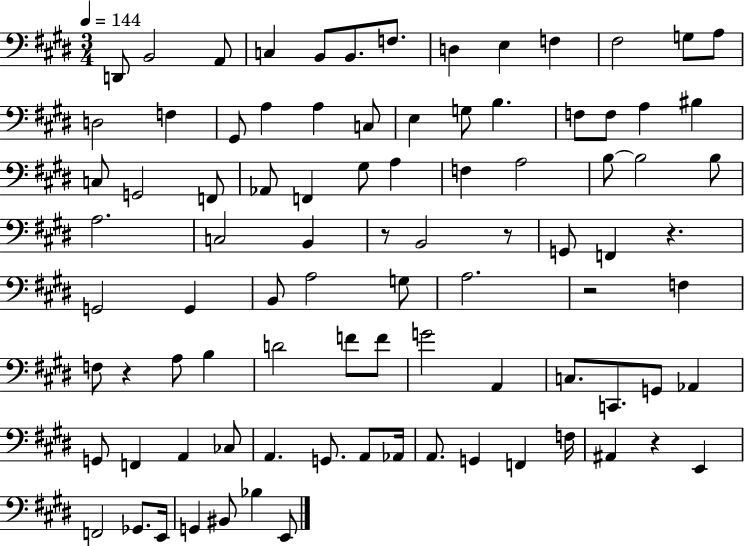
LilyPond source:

{
  \clef bass
  \numericTimeSignature
  \time 3/4
  \key e \major
  \tempo 4 = 144
  d,8 b,2 a,8 | c4 b,8 b,8. f8. | d4 e4 f4 | fis2 g8 a8 | \break d2 f4 | gis,8 a4 a4 c8 | e4 g8 b4. | f8 f8 a4 bis4 | \break c8 g,2 f,8 | aes,8 f,4 gis8 a4 | f4 a2 | b8~ b2 b8 | \break a2. | c2 b,4 | r8 b,2 r8 | g,8 f,4 r4. | \break g,2 g,4 | b,8 a2 g8 | a2. | r2 f4 | \break f8 r4 a8 b4 | d'2 f'8 f'8 | g'2 a,4 | c8. c,8. g,8 aes,4 | \break g,8 f,4 a,4 ces8 | a,4. g,8. a,8 aes,16 | a,8. g,4 f,4 f16 | ais,4 r4 e,4 | \break f,2 ges,8. e,16 | g,4 bis,8 bes4 e,8 | \bar "|."
}